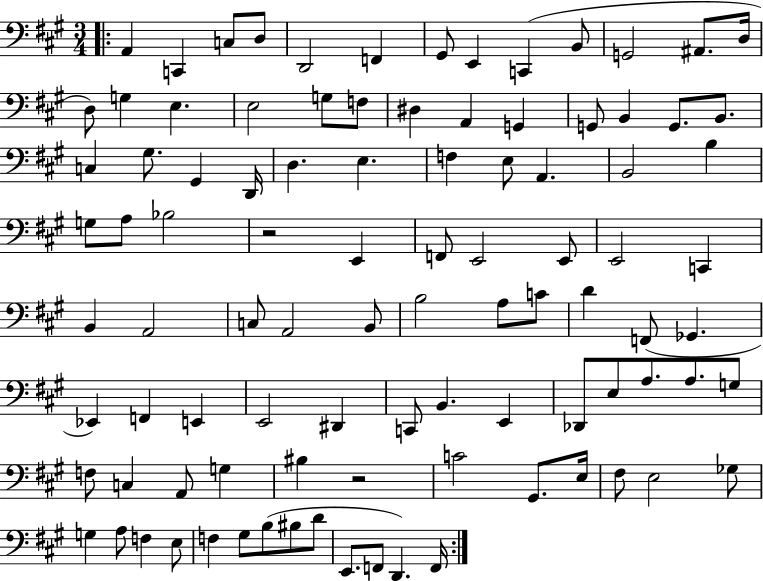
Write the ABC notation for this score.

X:1
T:
M:3/4
L:1/8
K:A clef=bass
|: A,,2 =C,,2 =C, D, | D,,4 =F,,2 | G,, E,,2 (=C,,2 B,, | =G,,4 ^A,,3/2 D,/2 |
D,) =G,2 E,3 | E,4 =G, =F, | ^D,2 A,,2 =G,,2 | =G,, B,,2 =G,,3/2 B,,3/2 |
=C,2 G,3/2 G,,2 D,,/2 | D,3 E,3 | =F,2 E, A,,3 | B,,4 B,2 |
=G, A, _B,4 | z4 E,,2 | =F,, E,,4 E,, | E,,4 =C,,2 |
B,,2 A,,4 | =C, A,,4 B,, | B,4 A, =C | D2 (=F,, _G,,3 |
_E,,2) =F,,2 =E,,2 | E,,4 ^D,,2 | =C,, B,,3 E,,2 | _D,, E, A,3/2 A,3/2 =G, |
=F, =C,2 A,, =G,2 | ^B,2 z4 | =C4 G,,3/2 E,/2 | F, E,4 _G, |
=G,2 A, =F,2 E, | =F,2 G, (B, ^B, D | E,,3/2 =F,, D,,3) =F,,/2 :|